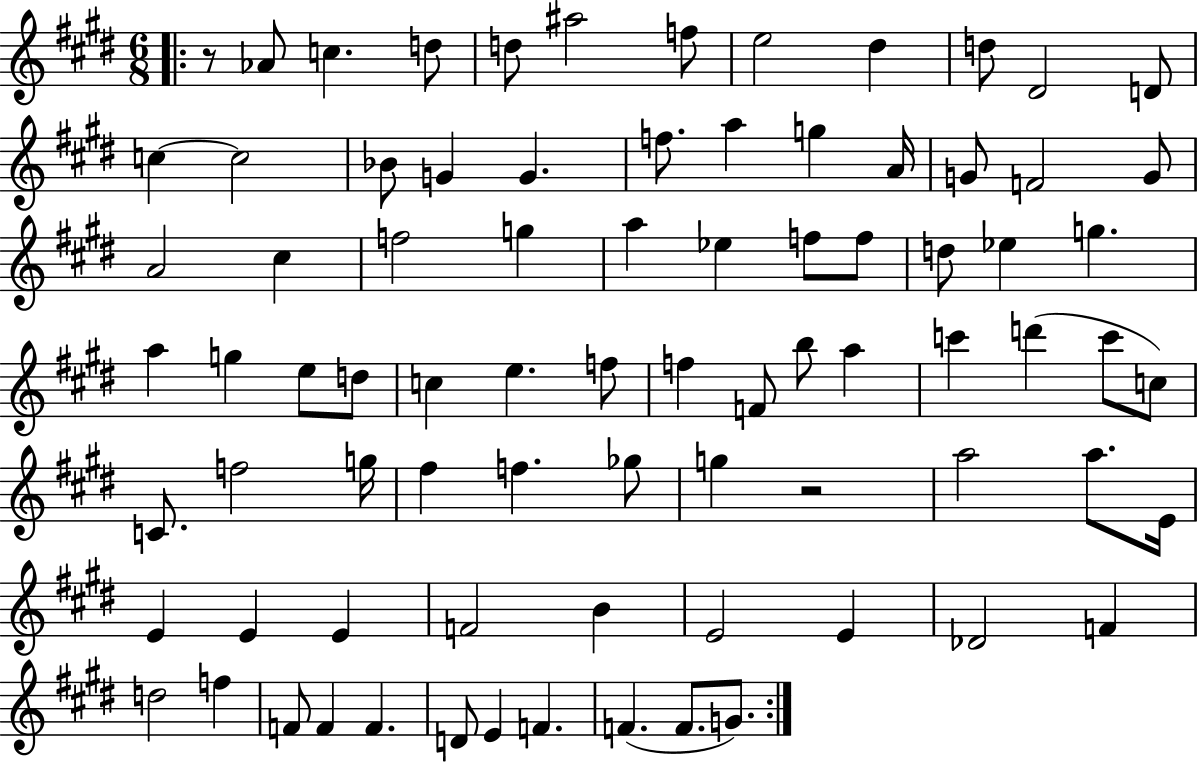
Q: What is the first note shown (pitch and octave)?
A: Ab4